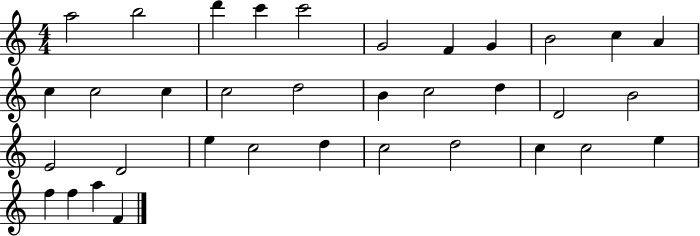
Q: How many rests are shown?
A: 0